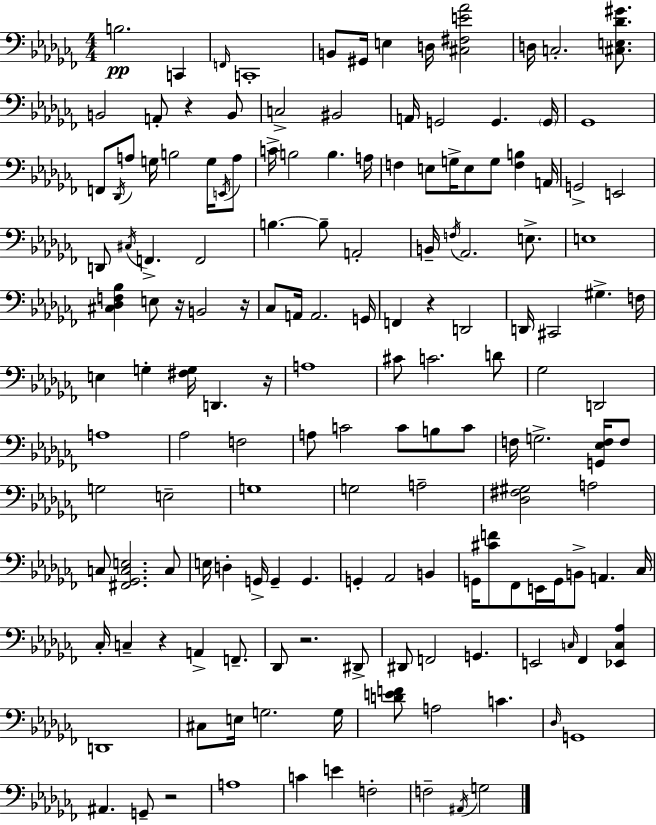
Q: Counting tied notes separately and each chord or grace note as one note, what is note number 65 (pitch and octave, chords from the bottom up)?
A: D2